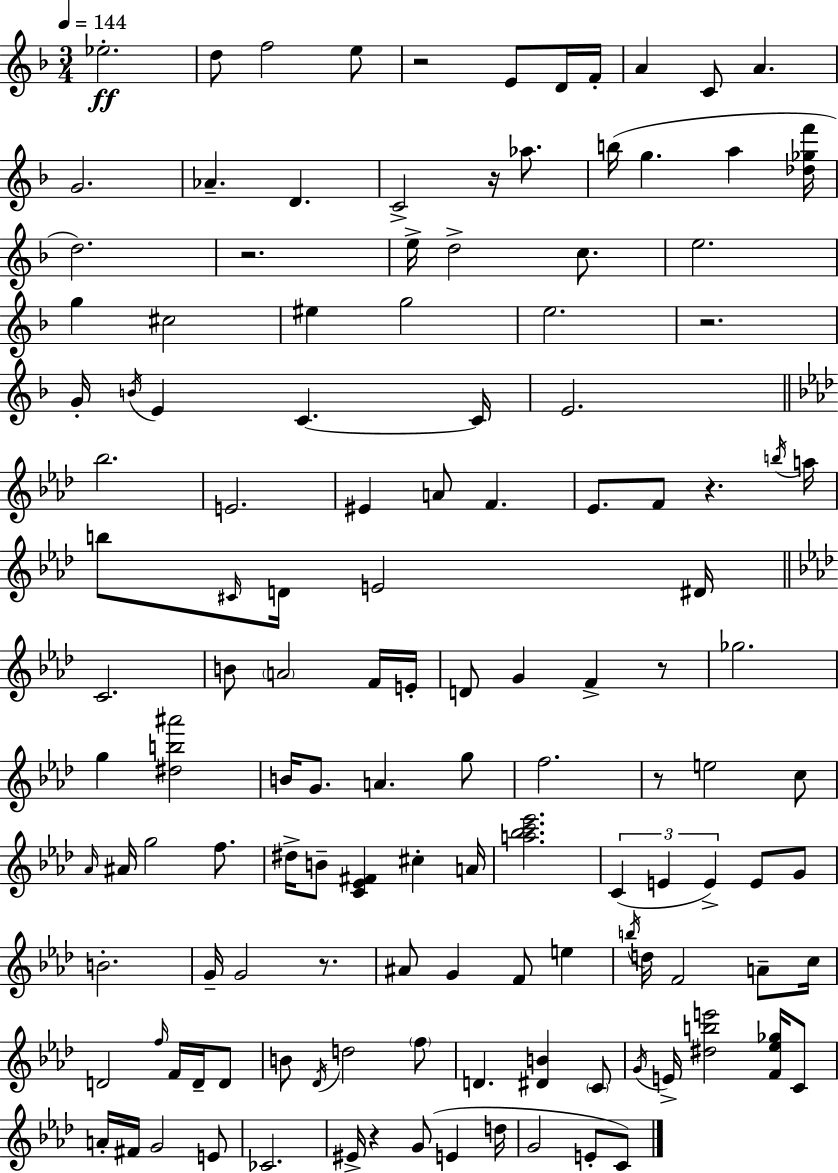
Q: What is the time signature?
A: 3/4